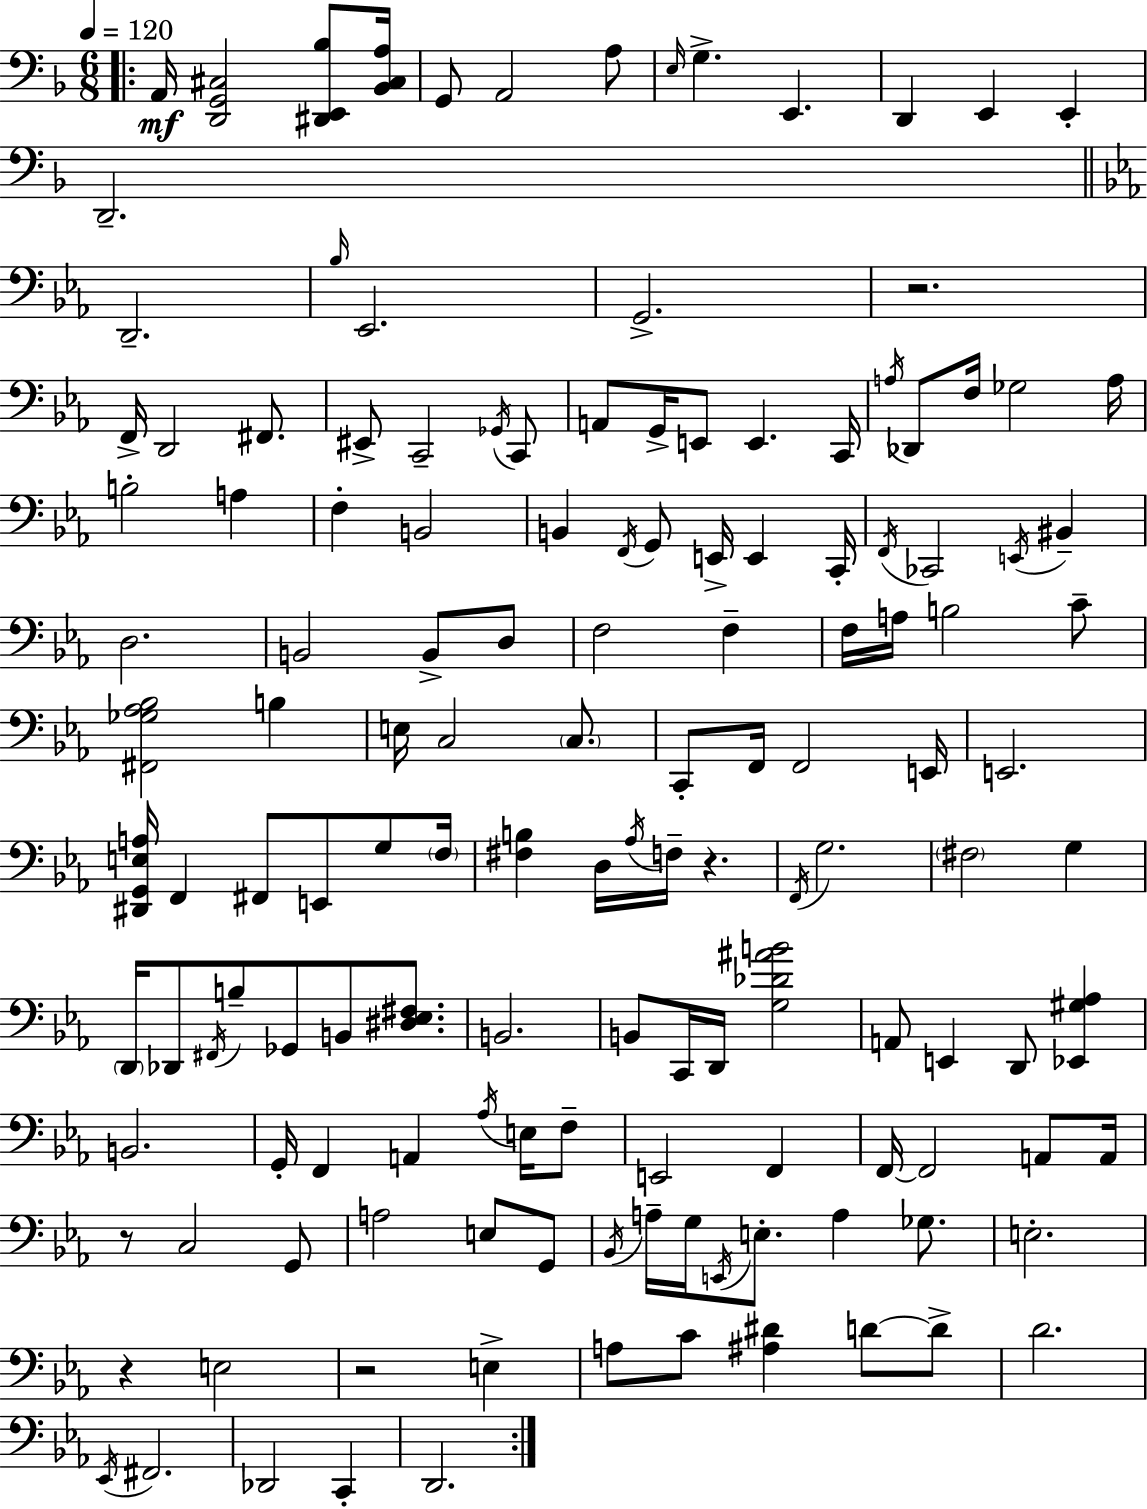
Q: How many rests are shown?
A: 5